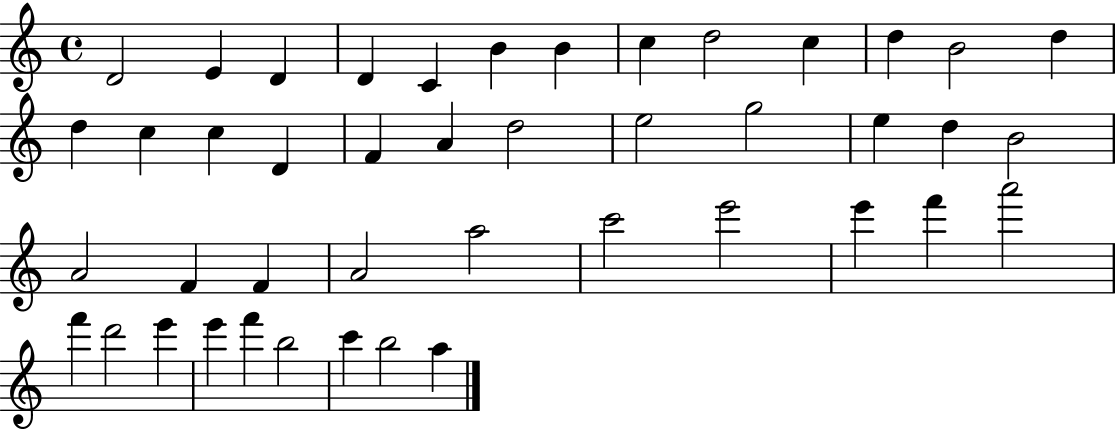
{
  \clef treble
  \time 4/4
  \defaultTimeSignature
  \key c \major
  d'2 e'4 d'4 | d'4 c'4 b'4 b'4 | c''4 d''2 c''4 | d''4 b'2 d''4 | \break d''4 c''4 c''4 d'4 | f'4 a'4 d''2 | e''2 g''2 | e''4 d''4 b'2 | \break a'2 f'4 f'4 | a'2 a''2 | c'''2 e'''2 | e'''4 f'''4 a'''2 | \break f'''4 d'''2 e'''4 | e'''4 f'''4 b''2 | c'''4 b''2 a''4 | \bar "|."
}